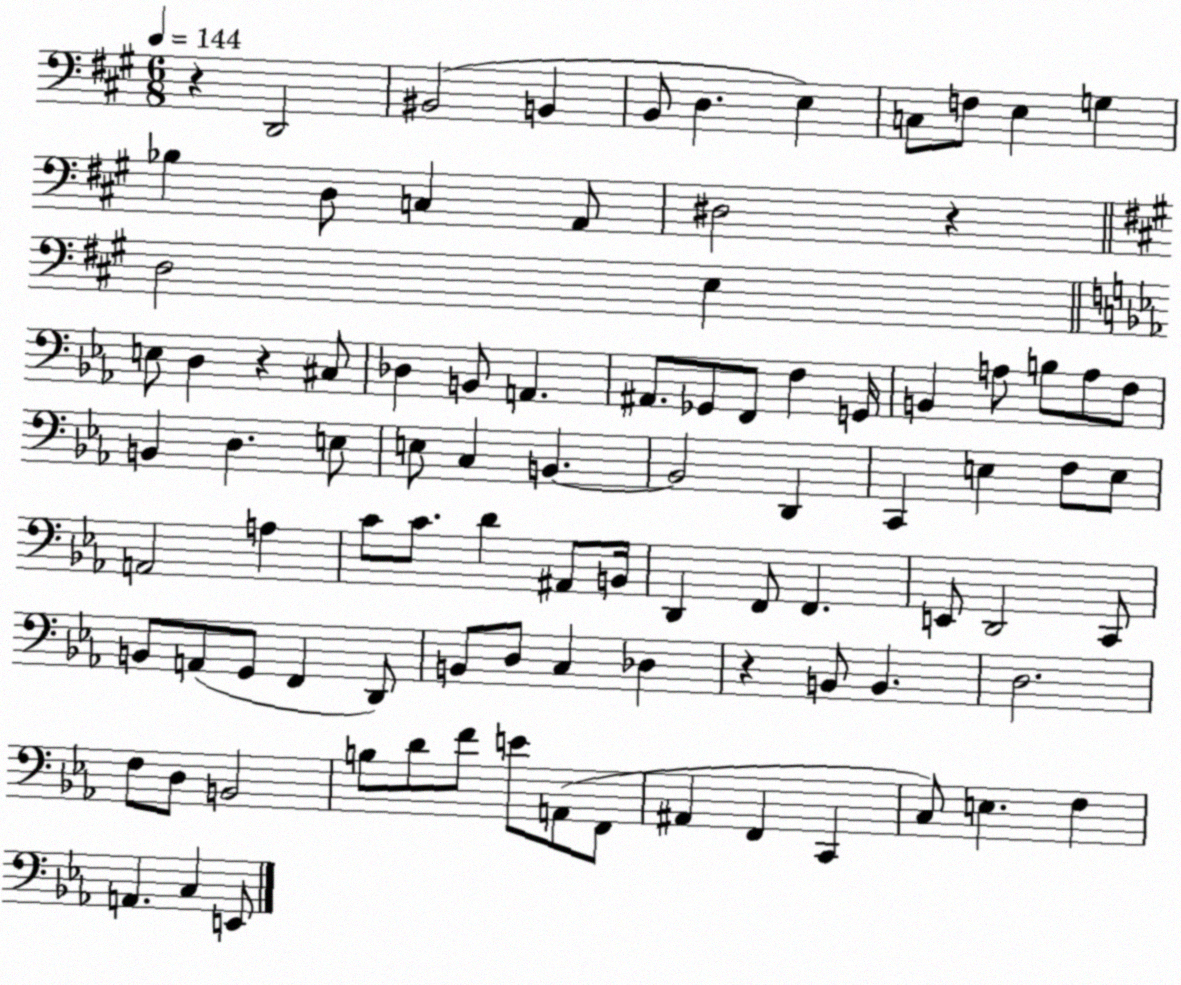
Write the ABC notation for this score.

X:1
T:
M:6/8
L:1/8
Q:1/4=144
K:A clef=bass
z2 D,,4 | (^B,,4 =B,,2 | B,, D,3 E,2) | =C, =F, E,2 =G,2 |
_B,2 D, =C,2 A,, | ^D,4 z2 ||
K:A clef=bass
D,4 E,2 ||
K:Eb clef=bass
=E, D,2 z2 ^C, | _D,2 =B,, =A,,3 | ^A,,3/2 _G,, F,, F,2 =G,,/2 | =B,,2 =A, =B, =A, F, |
=B,,2 D,3 =E, | =E, C,2 =B,,3- | =B,,4 D,,2 | C,,2 =E,2 F, =E, |
=A,,4 =A,2 | C C3/2 D2 ^A,, =B,,/2 | D,,2 F,, F,,3 | =E,, D,,4 C,, |
=B,, (=A,, G,, F,,2 D,,) | =B,, D, C,2 _D,2 | z2 =B,, =B,,3 | D,6 |
F, D, =B,,4 | =B, D F =E (=A,, F,, | ^A,,2 F,,2 C,,2 | C,) =E,3 F,2 |
=A,,3 C,2 =E,, |]